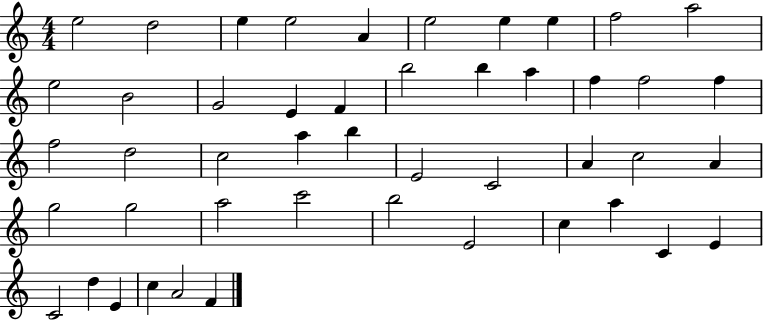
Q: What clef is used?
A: treble